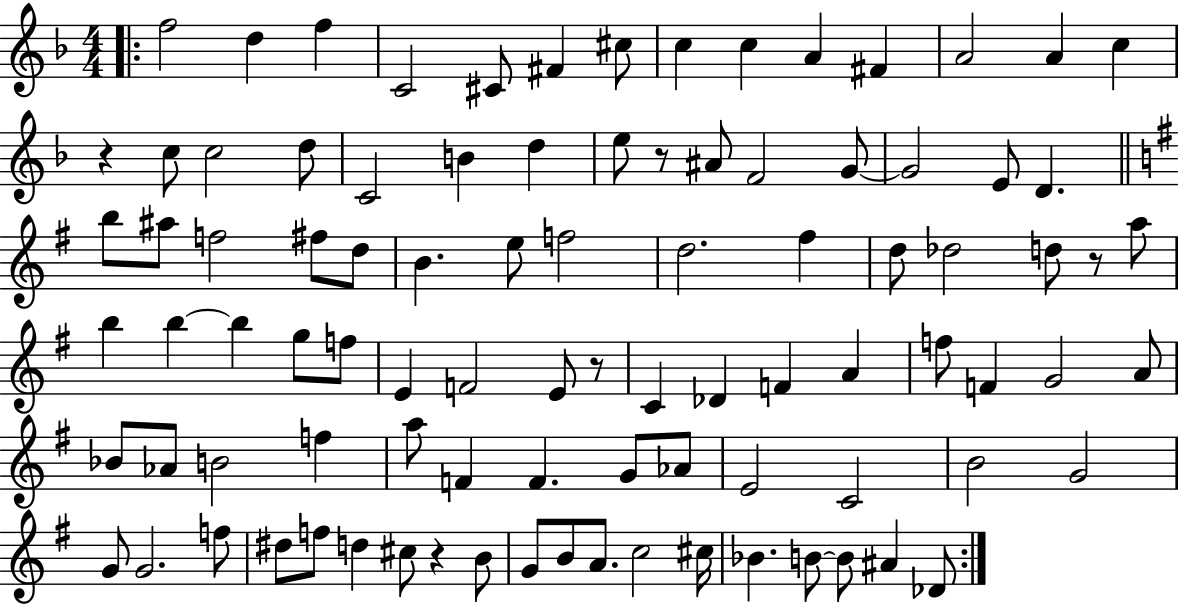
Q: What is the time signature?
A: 4/4